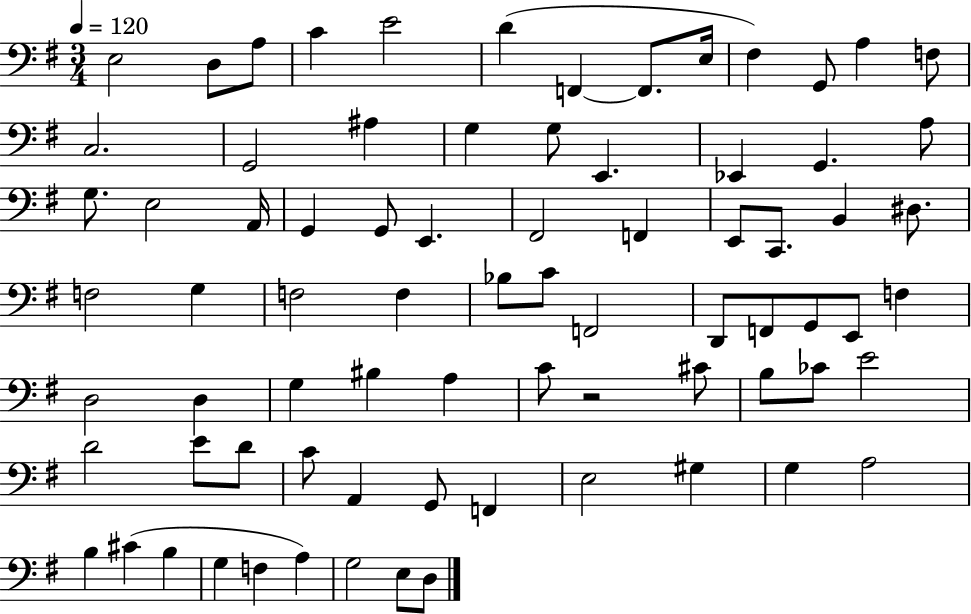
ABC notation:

X:1
T:
M:3/4
L:1/8
Q:1/4=120
K:G clef=bass
E,4 D, A, | C2 E4 | (D2 =F,,2- =F,,3/2 E,/2 | F,2) G,, A,2 =F, |
C,6 | G,,4 ^A,2 | G,2 G, E,,3 | _E,,2 G,,3 A, |
G,3/2 E,4 A,,/2 | G,,2 G,, E,,3 | F,,4 =F,,2 | E,, C,,3/2 B,,2 ^D,3/2 |
=F,4 G,2 | =F,4 =F,2 | _B, C =F,,4 | D,, =F,, G,, E,, =F,2 |
D,4 D,2 | G,2 ^B,2 A,2 | C z4 ^C | B, _C E4 |
D4 E D | C A,,2 G,, =F,,2 | E,4 ^G,2 | G,2 A,4 |
B,2 (^C2 B,2 | G,2 =F,2 A,2) | G,4 E, D, |]